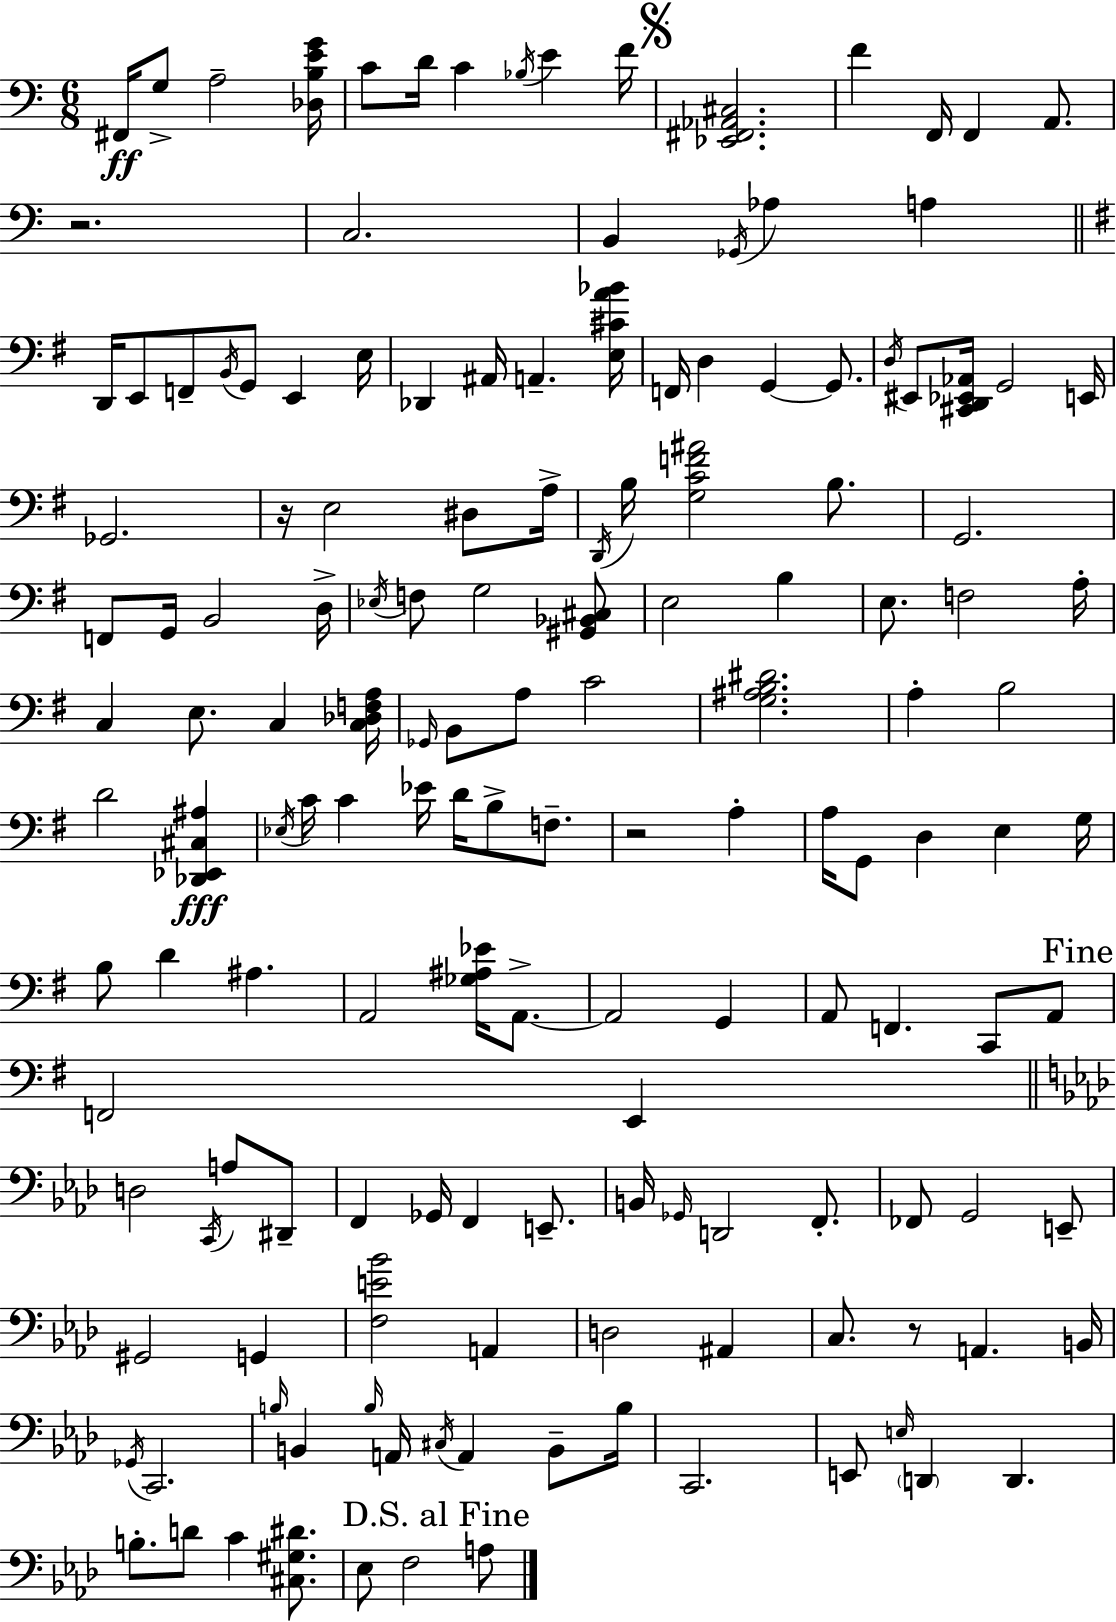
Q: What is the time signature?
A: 6/8